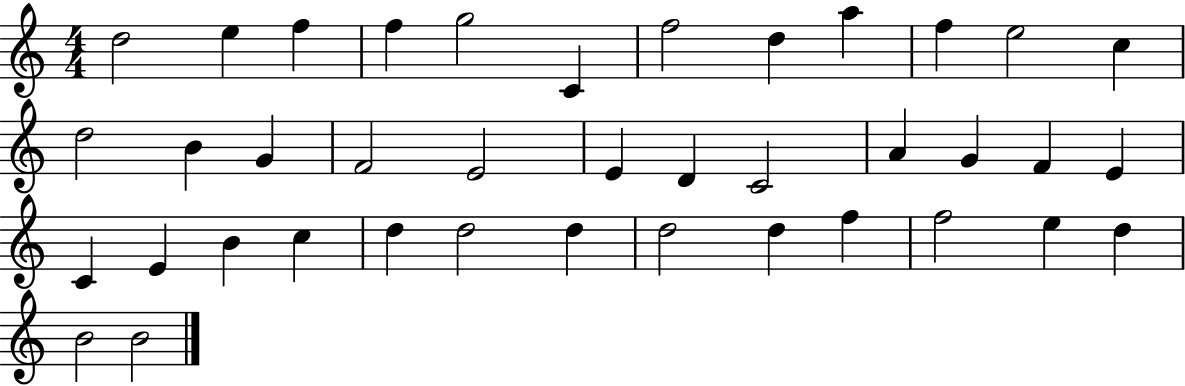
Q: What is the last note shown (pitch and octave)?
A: B4